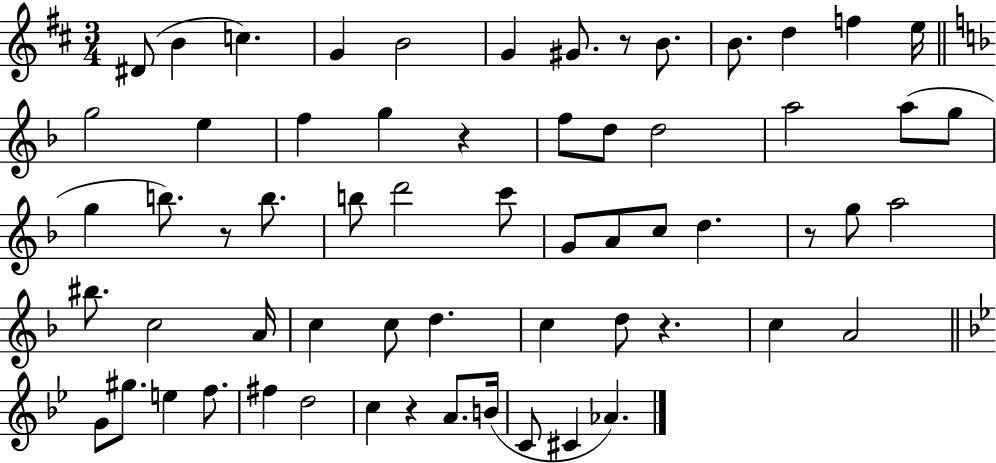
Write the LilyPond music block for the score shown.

{
  \clef treble
  \numericTimeSignature
  \time 3/4
  \key d \major
  dis'8( b'4 c''4.) | g'4 b'2 | g'4 gis'8. r8 b'8. | b'8. d''4 f''4 e''16 | \break \bar "||" \break \key d \minor g''2 e''4 | f''4 g''4 r4 | f''8 d''8 d''2 | a''2 a''8( g''8 | \break g''4 b''8.) r8 b''8. | b''8 d'''2 c'''8 | g'8 a'8 c''8 d''4. | r8 g''8 a''2 | \break bis''8. c''2 a'16 | c''4 c''8 d''4. | c''4 d''8 r4. | c''4 a'2 | \break \bar "||" \break \key bes \major g'8 gis''8. e''4 f''8. | fis''4 d''2 | c''4 r4 a'8. b'16( | c'8 cis'4 aes'4.) | \break \bar "|."
}